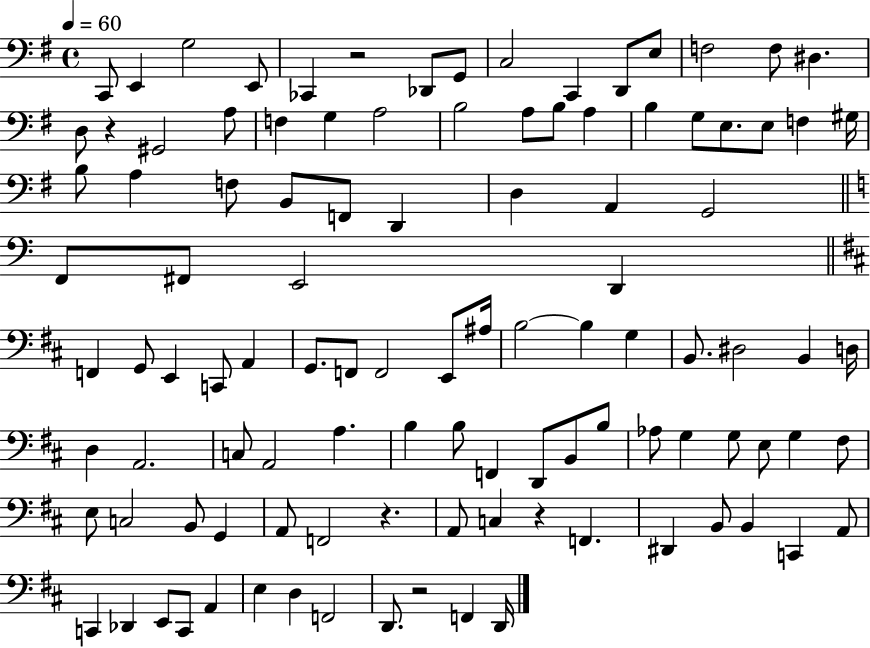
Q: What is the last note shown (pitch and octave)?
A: D2